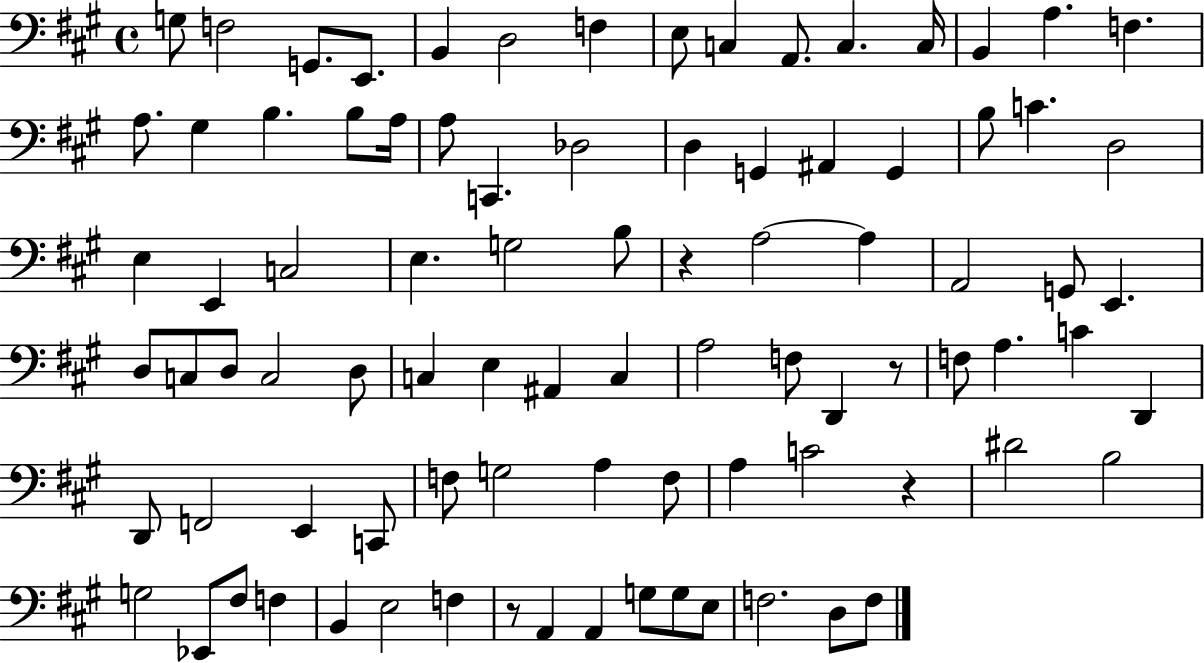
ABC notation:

X:1
T:
M:C
L:1/8
K:A clef=bass
=G, =F,4 =G,,3/2 E,,3/2 | B,,2 D,4 =F,2 | E, =C,2 A,,3/2 =C,3 =C,/2 | B,,2 A,3 =F,3 |
A,3/2 G,2 B,3 B, A,/2 | A, =C,,3 _D,4 | D,2 =G,,2 ^A,,2 =G,,2 | B, =C3 D,4 |
E,2 E,,2 =C,4 | E,3 =G,4 B, | z2 A,4- A,2 | A,,4 =G,, E,,3 |
D, =C, D, =C,4 D, | =C,2 E,2 ^A,,2 =C,2 | A,4 =F, D,,2 z | =F, A,3 =C2 D,,2 |
D,, =F,,4 E,,2 =C,, | =F, =G,4 A,2 =F, | A,2 =C4 z2 | ^D4 B,4 |
=G,4 _E,, F, =F,2 | B,,2 E,4 =F,2 | z A,,2 A,,2 =G, =G, E, | =F,6 D, =F, |]